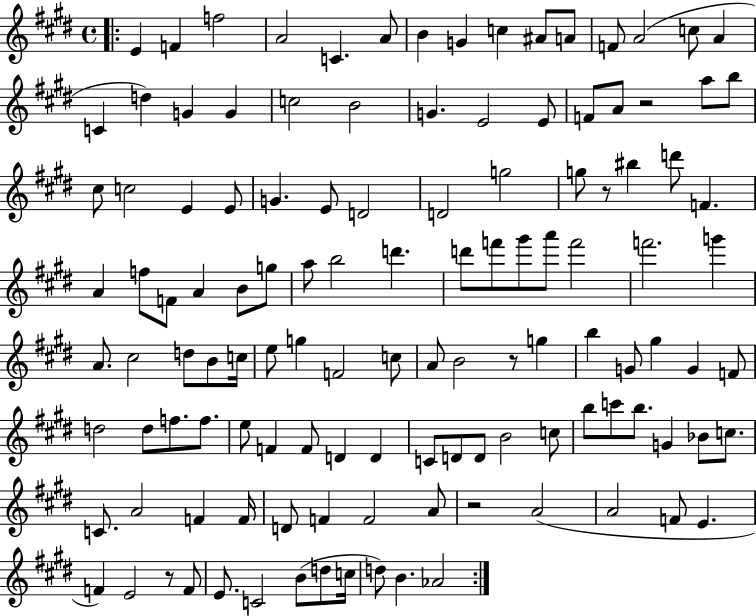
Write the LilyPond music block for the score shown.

{
  \clef treble
  \time 4/4
  \defaultTimeSignature
  \key e \major
  \repeat volta 2 { \bar ".|:" e'4 f'4 f''2 | a'2 c'4. a'8 | b'4 g'4 c''4 ais'8 a'8 | f'8 a'2( c''8 a'4 | \break c'4 d''4) g'4 g'4 | c''2 b'2 | g'4. e'2 e'8 | f'8 a'8 r2 a''8 b''8 | \break cis''8 c''2 e'4 e'8 | g'4. e'8 d'2 | d'2 g''2 | g''8 r8 bis''4 d'''8 f'4. | \break a'4 f''8 f'8 a'4 b'8 g''8 | a''8 b''2 d'''4. | d'''8 f'''8 gis'''8 a'''8 f'''2 | f'''2. g'''4 | \break a'8. cis''2 d''8 b'8 c''16 | e''8 g''4 f'2 c''8 | a'8 b'2 r8 g''4 | b''4 g'8 gis''4 g'4 f'8 | \break d''2 d''8 f''8. f''8. | e''8 f'4 f'8 d'4 d'4 | c'8 d'8 d'8 b'2 c''8 | b''8 c'''8 b''8. g'4 bes'8 c''8. | \break c'8. a'2 f'4 f'16 | d'8 f'4 f'2 a'8 | r2 a'2( | a'2 f'8 e'4. | \break f'4) e'2 r8 f'8 | e'8. c'2 b'8( d''8 c''16 | d''8) b'4. aes'2 | }
}